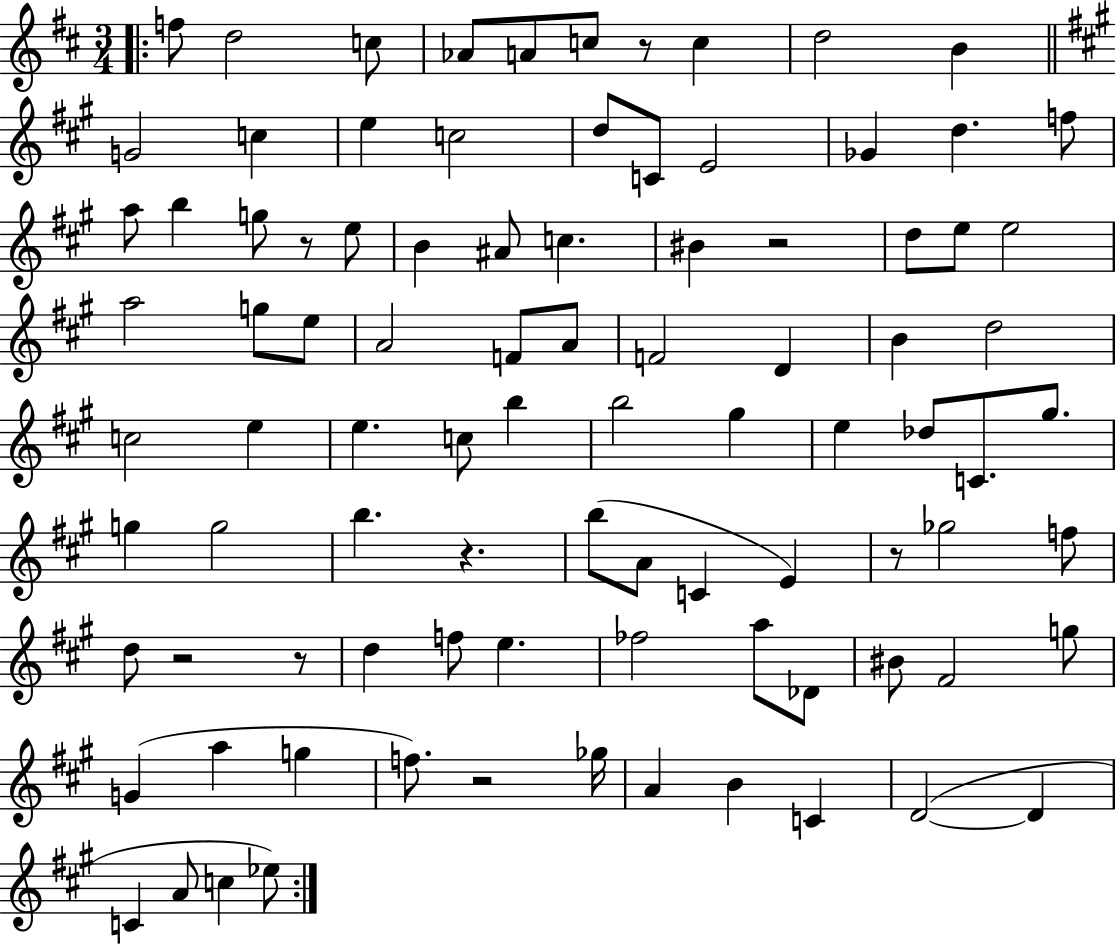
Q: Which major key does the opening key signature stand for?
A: D major